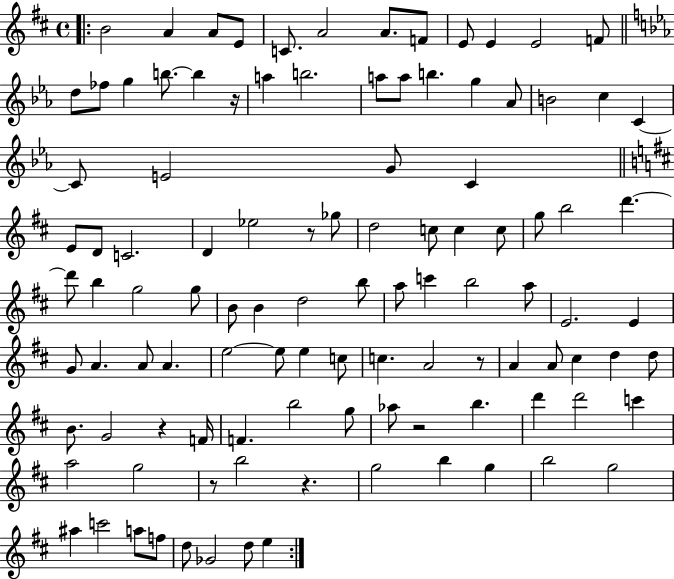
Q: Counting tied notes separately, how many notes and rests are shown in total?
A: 107